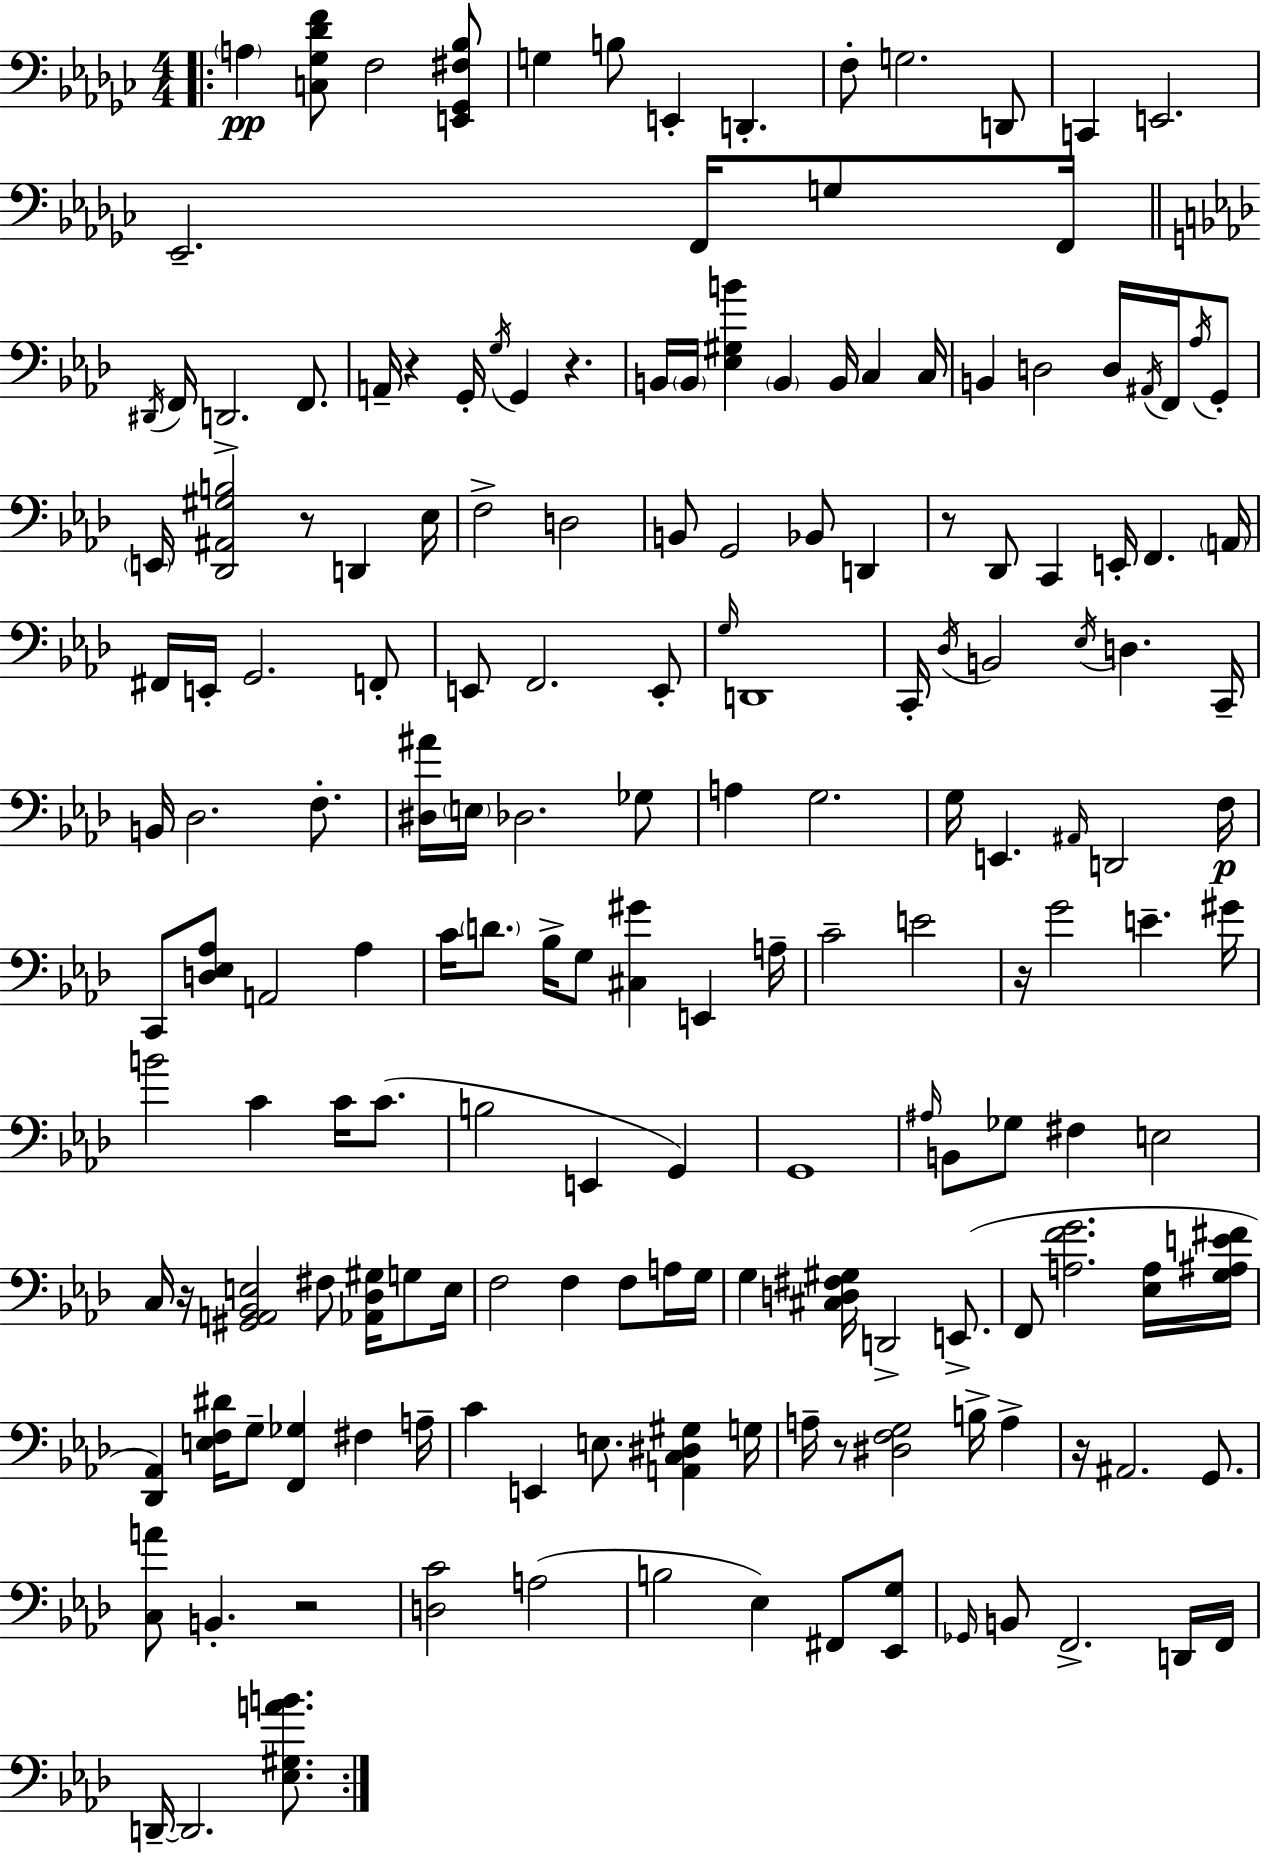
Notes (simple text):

A3/q [C3,Gb3,Db4,F4]/e F3/h [E2,Gb2,F#3,Bb3]/e G3/q B3/e E2/q D2/q. F3/e G3/h. D2/e C2/q E2/h. Eb2/h. F2/s G3/e F2/s {D#2/s} F2/s D2/h. F2/e. A2/s R/q G2/s {G3/s} G2/q R/q. B2/s B2/s [Eb3,G#3,B4]/q B2/q B2/s C3/q C3/s B2/q D3/h D3/s {A#2/s} F2/s {Ab3/s} G2/e E2/s [Db2,A#2,G#3,B3]/h R/e D2/q Eb3/s F3/h D3/h B2/e G2/h Bb2/e D2/q R/e Db2/e C2/q E2/s F2/q. A2/s F#2/s E2/s G2/h. F2/e E2/e F2/h. E2/e {G3/s} D2/w C2/s {Db3/s} B2/h {Eb3/s} D3/q. C2/s B2/s Db3/h. F3/e. [D#3,A#4]/s E3/s Db3/h. Gb3/e A3/q G3/h. G3/s E2/q. {A#2/s} D2/h F3/s C2/e [D3,Eb3,Ab3]/e A2/h Ab3/q C4/s D4/e. Bb3/s G3/e [C#3,G#4]/q E2/q A3/s C4/h E4/h R/s G4/h E4/q. G#4/s B4/h C4/q C4/s C4/e. B3/h E2/q G2/q G2/w {A#3/s} B2/e Gb3/e F#3/q E3/h C3/s R/s [G#2,A2,Bb2,E3]/h F#3/e [Ab2,Db3,G#3]/s G3/e E3/s F3/h F3/q F3/e A3/s G3/s G3/q [C#3,D3,F#3,G#3]/s D2/h E2/e. F2/e [A3,F4,G4]/h. [Eb3,A3]/s [G3,A#3,E4,F#4]/s [Db2,Ab2]/q [E3,F3,D#4]/s G3/e [F2,Gb3]/q F#3/q A3/s C4/q E2/q E3/e. [A2,C3,D#3,G#3]/q G3/s A3/s R/e [D#3,F3,G3]/h B3/s A3/q R/s A#2/h. G2/e. [C3,A4]/e B2/q. R/h [D3,C4]/h A3/h B3/h Eb3/q F#2/e [Eb2,G3]/e {Gb2/s} B2/e F2/h. D2/s F2/s D2/s D2/h. [Eb3,G#3,A4,B4]/e.